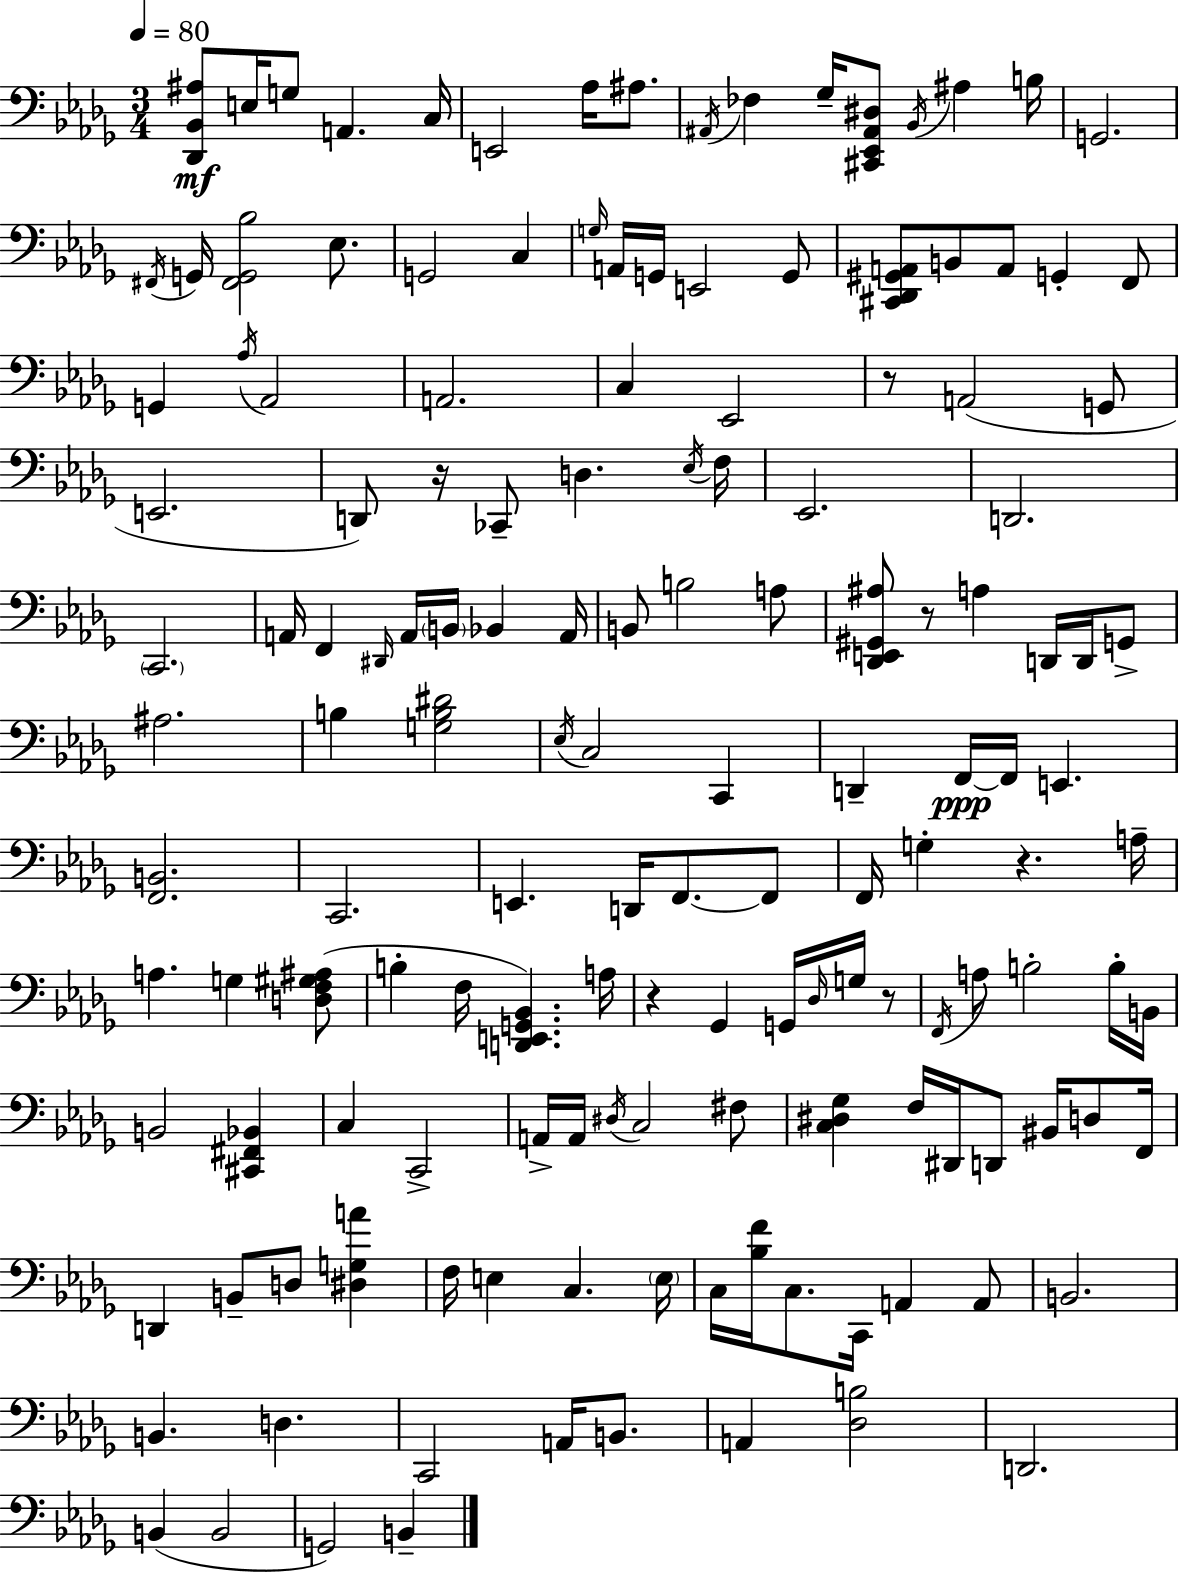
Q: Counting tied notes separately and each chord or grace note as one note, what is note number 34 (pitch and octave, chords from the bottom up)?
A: Ab3